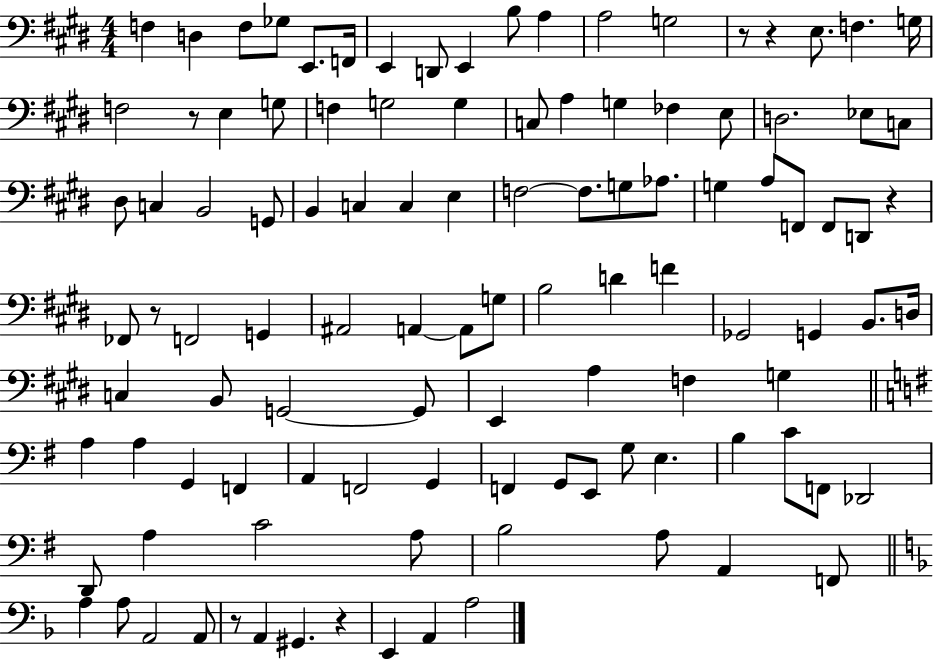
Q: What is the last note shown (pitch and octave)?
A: A3